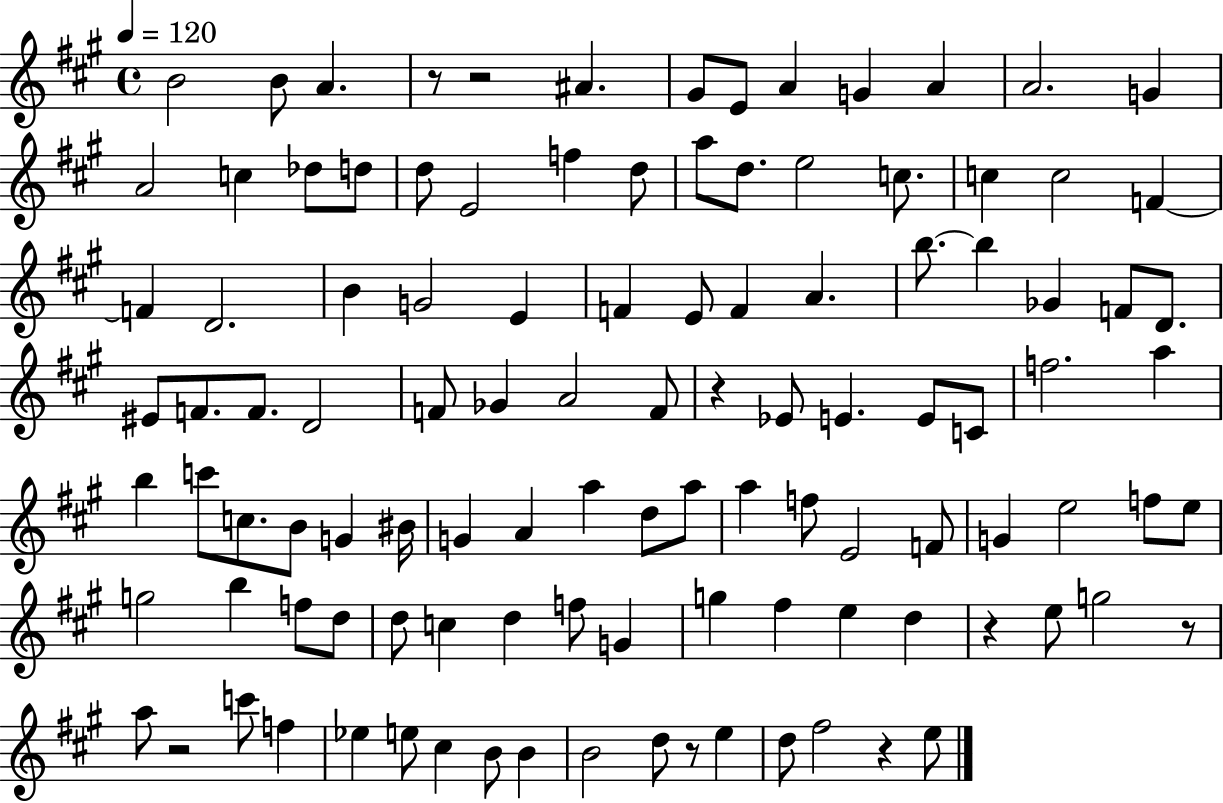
X:1
T:
M:C
L:1/8
Q:1/4=120
K:A
B4 B A3 | z z4 ^A3 | G E A2 =G2 A2 | A6 =G2 |
A4 =c2 _d =d | d E4 =f2 d | a d3/2 e4 =c3/2 | =c2 =c4 =F2- |
=F2 D6 | B2 =G4 E2 | =F2 E =F2 A3 | b3/2- b2 _G2 =F D3/2 |
^E =F3/2 =F3/2 D4 | =F _G2 A4 =F | z2 _E =E3 =E =C | =f6 a2 |
b2 =c' =c3/2 B =G2 ^B/2 | =G2 A2 a2 d a | a2 =f E4 =F | =G2 e4 =f e |
=g4 b2 =f d | d =c2 d2 =f =G2 | =g2 f2 e2 d2 | z2 e =g4 z |
a z4 =c' =f2 | _e2 =e c2 B B2 | B4 d z e2 | d f4 z2 e |]